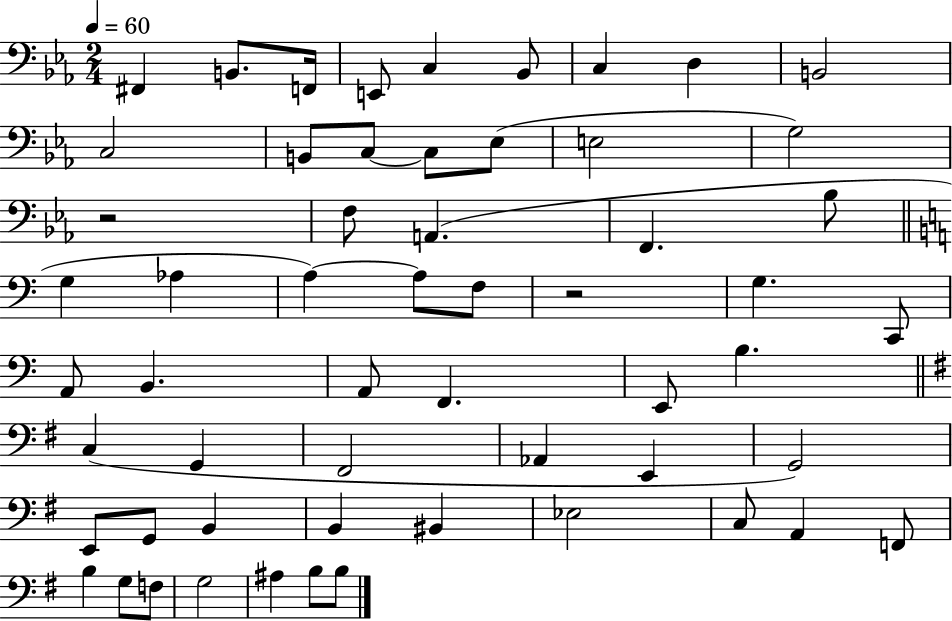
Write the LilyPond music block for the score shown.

{
  \clef bass
  \numericTimeSignature
  \time 2/4
  \key ees \major
  \tempo 4 = 60
  fis,4 b,8. f,16 | e,8 c4 bes,8 | c4 d4 | b,2 | \break c2 | b,8 c8~ c8 ees8( | e2 | g2) | \break r2 | f8 a,4.( | f,4. bes8 | \bar "||" \break \key a \minor g4 aes4 | a4~) a8 f8 | r2 | g4. c,8 | \break a,8 b,4. | a,8 f,4. | e,8 b4. | \bar "||" \break \key e \minor c4( g,4 | fis,2 | aes,4 e,4 | g,2) | \break e,8 g,8 b,4 | b,4 bis,4 | ees2 | c8 a,4 f,8 | \break b4 g8 f8 | g2 | ais4 b8 b8 | \bar "|."
}